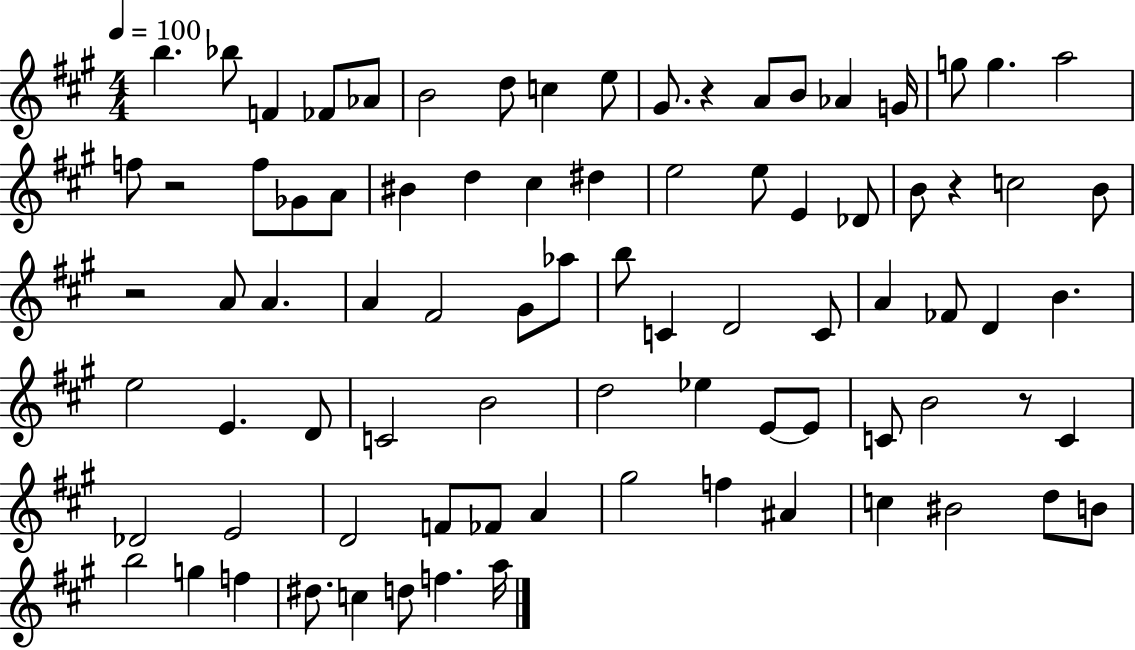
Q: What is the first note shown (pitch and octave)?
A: B5